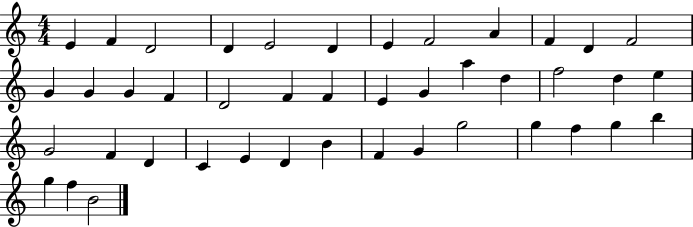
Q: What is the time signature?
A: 4/4